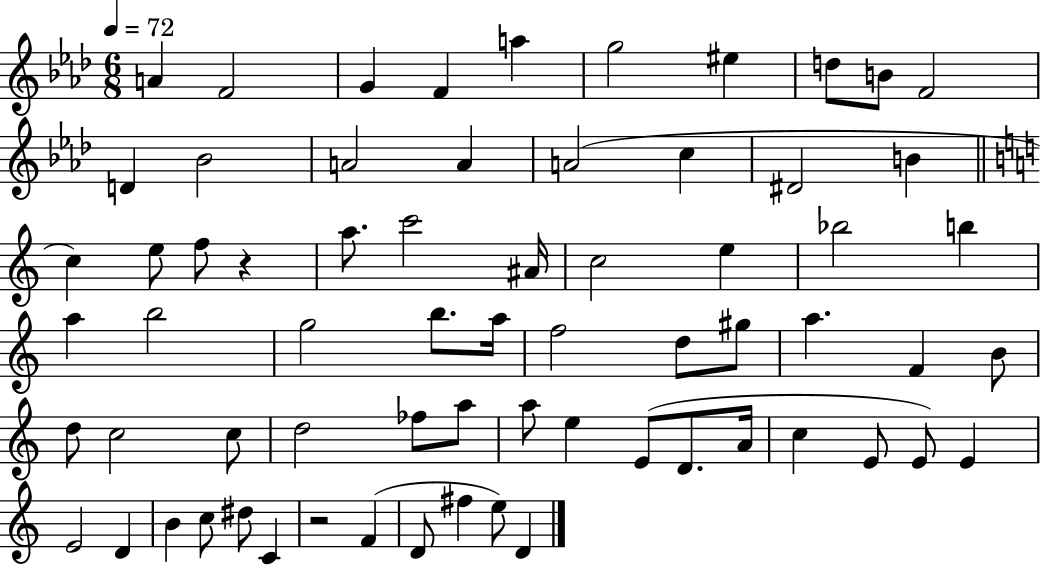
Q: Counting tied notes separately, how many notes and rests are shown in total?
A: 67